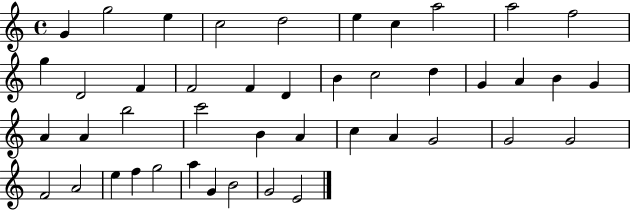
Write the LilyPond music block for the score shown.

{
  \clef treble
  \time 4/4
  \defaultTimeSignature
  \key c \major
  g'4 g''2 e''4 | c''2 d''2 | e''4 c''4 a''2 | a''2 f''2 | \break g''4 d'2 f'4 | f'2 f'4 d'4 | b'4 c''2 d''4 | g'4 a'4 b'4 g'4 | \break a'4 a'4 b''2 | c'''2 b'4 a'4 | c''4 a'4 g'2 | g'2 g'2 | \break f'2 a'2 | e''4 f''4 g''2 | a''4 g'4 b'2 | g'2 e'2 | \break \bar "|."
}